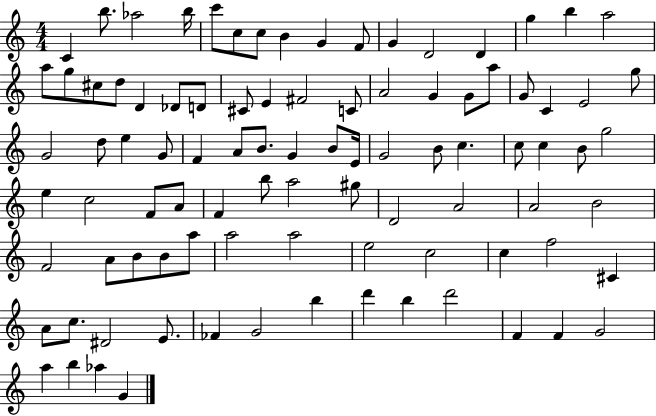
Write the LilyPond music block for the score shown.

{
  \clef treble
  \numericTimeSignature
  \time 4/4
  \key c \major
  c'4 b''8. aes''2 b''16 | c'''8 c''8 c''8 b'4 g'4 f'8 | g'4 d'2 d'4 | g''4 b''4 a''2 | \break a''8 g''8 cis''8 d''8 d'4 des'8 d'8 | cis'8 e'4 fis'2 c'8 | a'2 g'4 g'8 a''8 | g'8 c'4 e'2 g''8 | \break g'2 d''8 e''4 g'8 | f'4 a'8 b'8. g'4 b'8 e'16 | g'2 b'8 c''4. | c''8 c''4 b'8 g''2 | \break e''4 c''2 f'8 a'8 | f'4 b''8 a''2 gis''8 | d'2 a'2 | a'2 b'2 | \break f'2 a'8 b'8 b'8 a''8 | a''2 a''2 | e''2 c''2 | c''4 f''2 cis'4 | \break a'8 c''8. dis'2 e'8. | fes'4 g'2 b''4 | d'''4 b''4 d'''2 | f'4 f'4 g'2 | \break a''4 b''4 aes''4 g'4 | \bar "|."
}